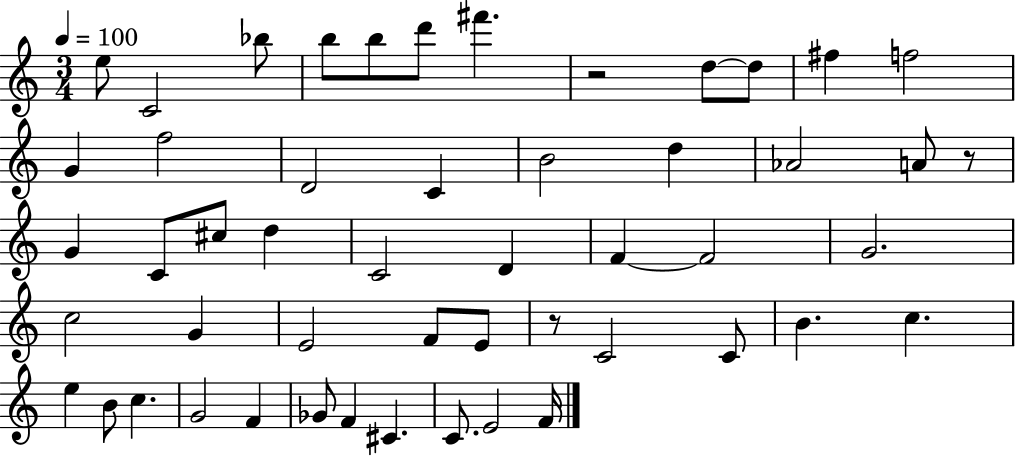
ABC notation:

X:1
T:
M:3/4
L:1/8
Q:1/4=100
K:C
e C4 _b | b b d' ^f'3 | z4 d- d | ^f2 =f4 |
G2 f4 | D4 C2 | B4 d2 | _A4 =A z |
G2 C ^c d2 | C4 D2 | F2- F4 | G6 |
c4 G2 | E4 F E | z C4 C | B3 c3 |
e2 B c3 | G4 F2 | _G F2 ^C3 | C3/2 E4 F/2 |]